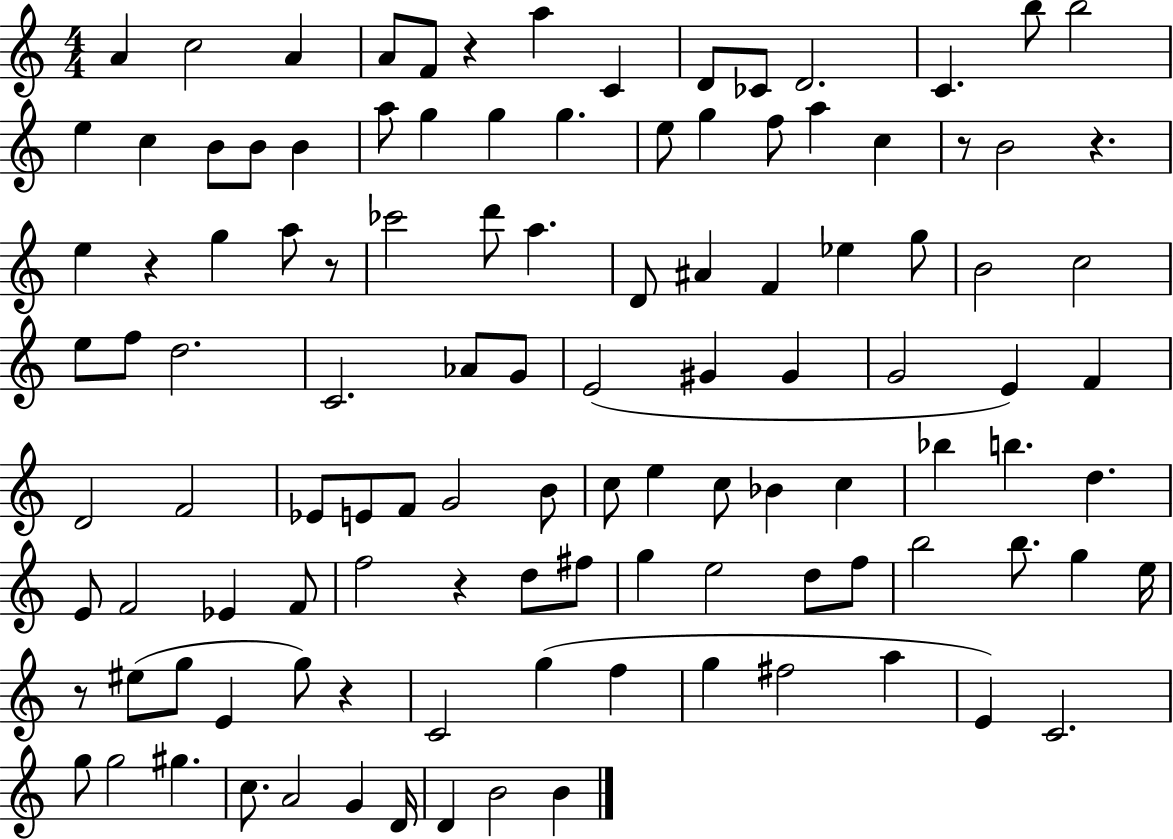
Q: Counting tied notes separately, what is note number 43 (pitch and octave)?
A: F5